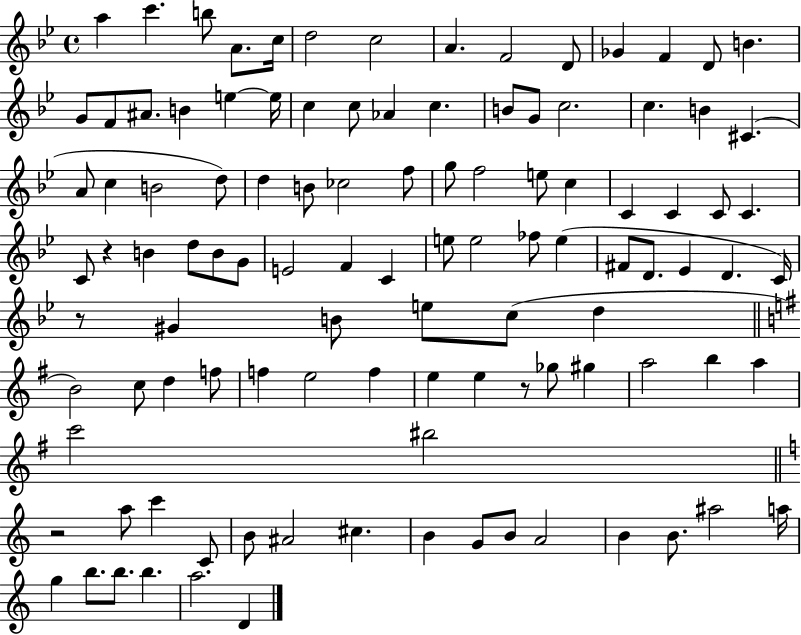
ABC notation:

X:1
T:
M:C
L:1/8
K:Bb
a2 c'3 =b A3/2 c/2 | d4 c4 | A3 F4 D | _G2 F2 D =B3 |
G F ^A3/2 =B2 =e2- =e/2 | c2 c _A2 c3 | =B G c6 | c3 =B2 (^C3 |
A c2 =B4 d) | d2 =B _c4 f | g f4 =e c2 | C2 C2 C C3 |
C z2 =B2 d =B G | =E4 F2 C2 | =e =e4 _f (=e2 | ^F D3/2 E2 D3 C/2) |
z ^G2 =B =e (c d2 ||
K:G
B4) c d2 =f | =f2 e4 =f2 | e2 e2 z _g ^g2 | a4 b2 a2 |
c'4 ^b4 ||
K:Am
z4 a c'2 C | B ^A4 ^c3 | B2 G B A4 | B2 B3/2 ^a4 =a/2 |
g2 b3/2 b3/2 b3 | a6 D2 |]